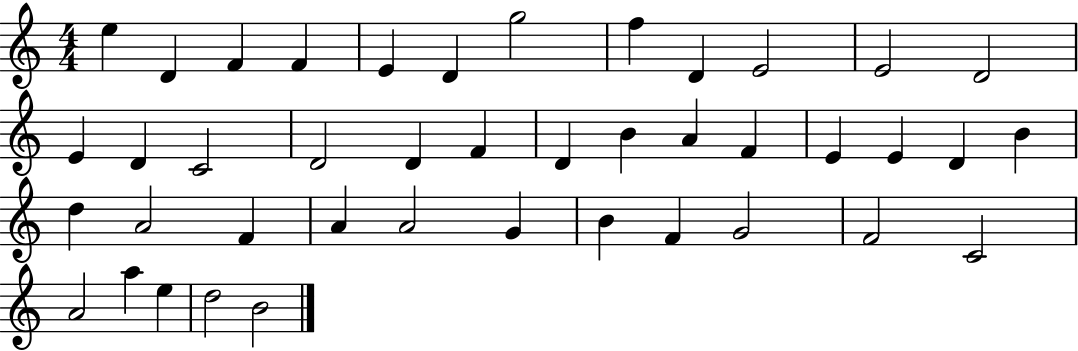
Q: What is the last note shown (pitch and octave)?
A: B4